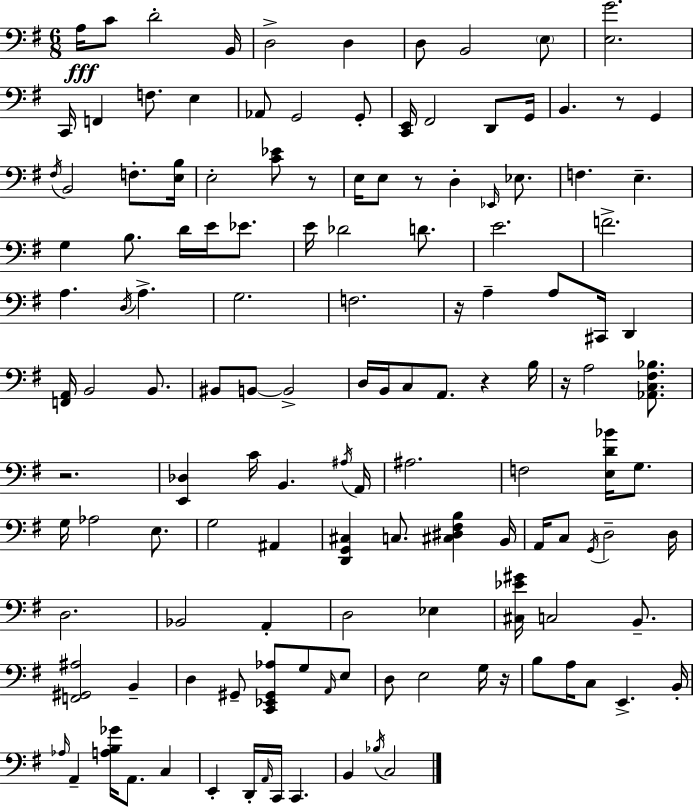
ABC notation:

X:1
T:
M:6/8
L:1/8
K:Em clef=bass
!fff!A,/2 C .D4 B,,/2 | !accent!D,4 D,2 | D, B,,4 E, | [E,G]6 |
C,,/2 =F,,2 =F,3/2 E,2 | _A,, G,,4 .G,, | [C,,E,,]/2 F,,4 D,, G,,/2 | B,,3 z G,,2 |
{/F,/2} B,,4 .=F,3/2 [E,B,]/2 | .E,4 [C_E] z | E,/2 E, z .D,2 {_E,,/2} _E,3/2 | =F,3 !tenuto!E,3 |
G,2 B,3/2 D/2 E/2 _E3/2 | E/2 _D4 =D3/2 | E6 | !accent!=F6 |
A,3 {/D,/2} !accent!A,3 | G,6 | =F,6 | z/2 !tenuto!A,2 A, ^C,,/2 D,,2 |
[=F,,A,,]/2 B,,4 B,,3/2 | ^B,, =B,,- !accent!=B,,4 | D,/2 B,,/2 C, A,,3/2 z2 B,/2 | z/2 A,4 [_A,,C,F,_B,]3/2 |
z6 | [E,,_D,]2 C/2 B,,3 {/^A,/2} =A,,/2 | ^A,6 | =F,4 [E,D_B]/2 G,3/2 |
G,/2 _A,4 E,3/2 | G,4 ^A,,2 | [D,,G,,^C,]2 =C,3/2 [^C,^D,F,B,]2 B,,/2 | A,,/2 C, {/G,,/2} !tenuto!D,4 D,/2 |
D,6 | _B,,4 .A,,2 | D,4 _E,2 | [^C,_E^G]/2 =C,4 !tenuto!B,,3/2 |
[=F,,^G,,^A,]4 !tenuto!B,,2 | D,2 !tenuto!^G,, [C,,_E,,^G,,_A,] =G, {=A,,/2} =E, | D, E,4 G,/2 z/2 | B, A,/2 C, !accent!E,,3 .B,,/2 |
{_A,/2} !tenuto!=A,,2 [=A,B,_G]/2 =A,,3/2 C,2 | .E,,2 .D,,/2 {A,,/2} C,,/2 C,,3 | B,,2 {/_B,/2} C,4 |]